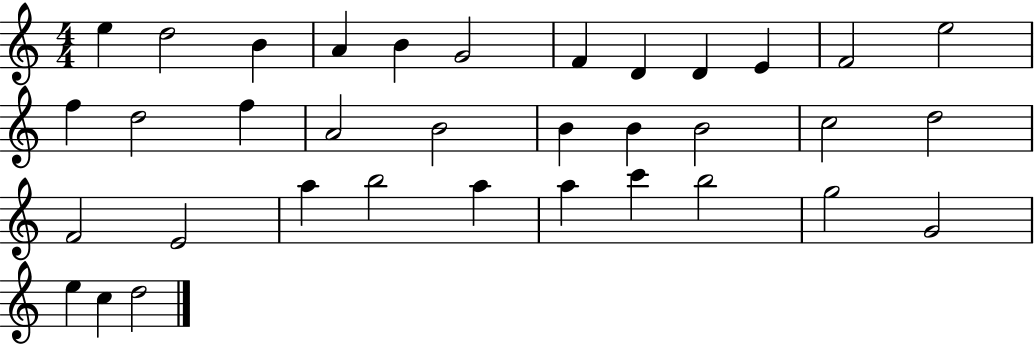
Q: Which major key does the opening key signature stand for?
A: C major